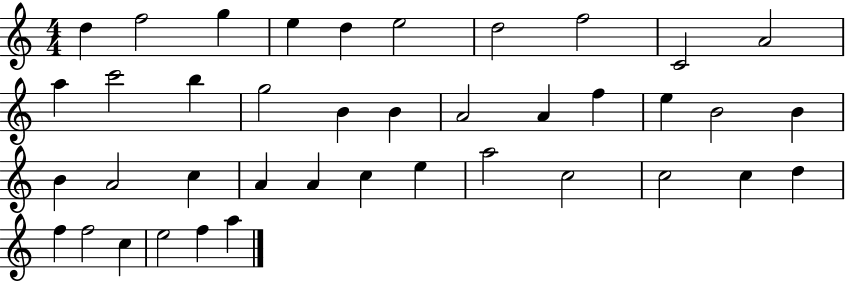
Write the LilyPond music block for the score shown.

{
  \clef treble
  \numericTimeSignature
  \time 4/4
  \key c \major
  d''4 f''2 g''4 | e''4 d''4 e''2 | d''2 f''2 | c'2 a'2 | \break a''4 c'''2 b''4 | g''2 b'4 b'4 | a'2 a'4 f''4 | e''4 b'2 b'4 | \break b'4 a'2 c''4 | a'4 a'4 c''4 e''4 | a''2 c''2 | c''2 c''4 d''4 | \break f''4 f''2 c''4 | e''2 f''4 a''4 | \bar "|."
}